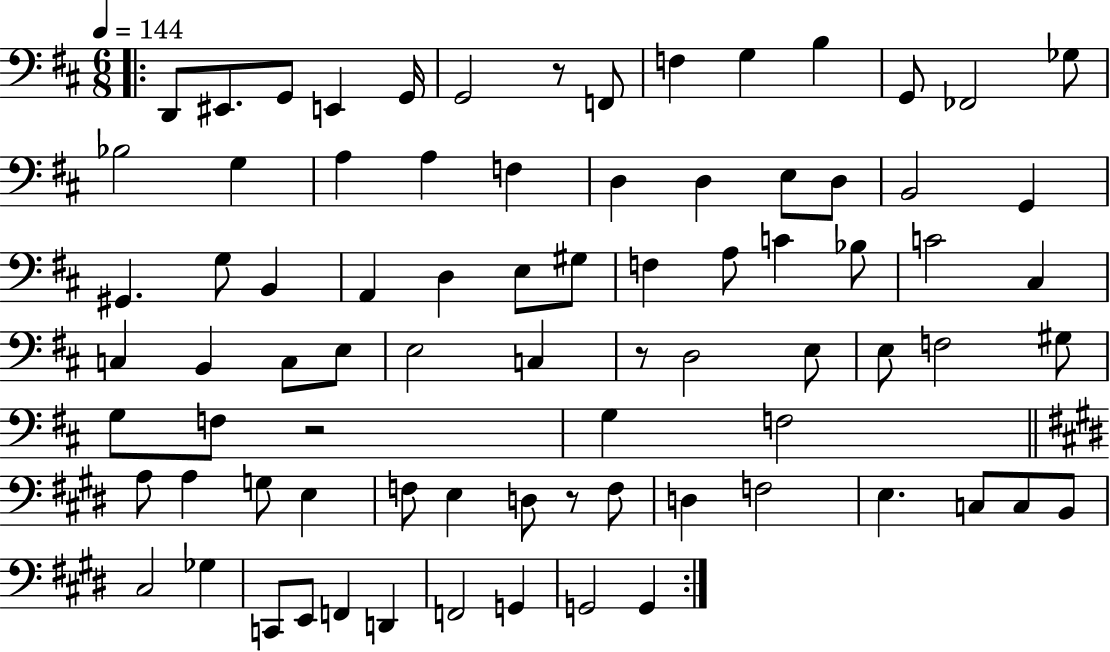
{
  \clef bass
  \numericTimeSignature
  \time 6/8
  \key d \major
  \tempo 4 = 144
  \repeat volta 2 { \bar ".|:" d,8 eis,8. g,8 e,4 g,16 | g,2 r8 f,8 | f4 g4 b4 | g,8 fes,2 ges8 | \break bes2 g4 | a4 a4 f4 | d4 d4 e8 d8 | b,2 g,4 | \break gis,4. g8 b,4 | a,4 d4 e8 gis8 | f4 a8 c'4 bes8 | c'2 cis4 | \break c4 b,4 c8 e8 | e2 c4 | r8 d2 e8 | e8 f2 gis8 | \break g8 f8 r2 | g4 f2 | \bar "||" \break \key e \major a8 a4 g8 e4 | f8 e4 d8 r8 f8 | d4 f2 | e4. c8 c8 b,8 | \break cis2 ges4 | c,8 e,8 f,4 d,4 | f,2 g,4 | g,2 g,4 | \break }
}